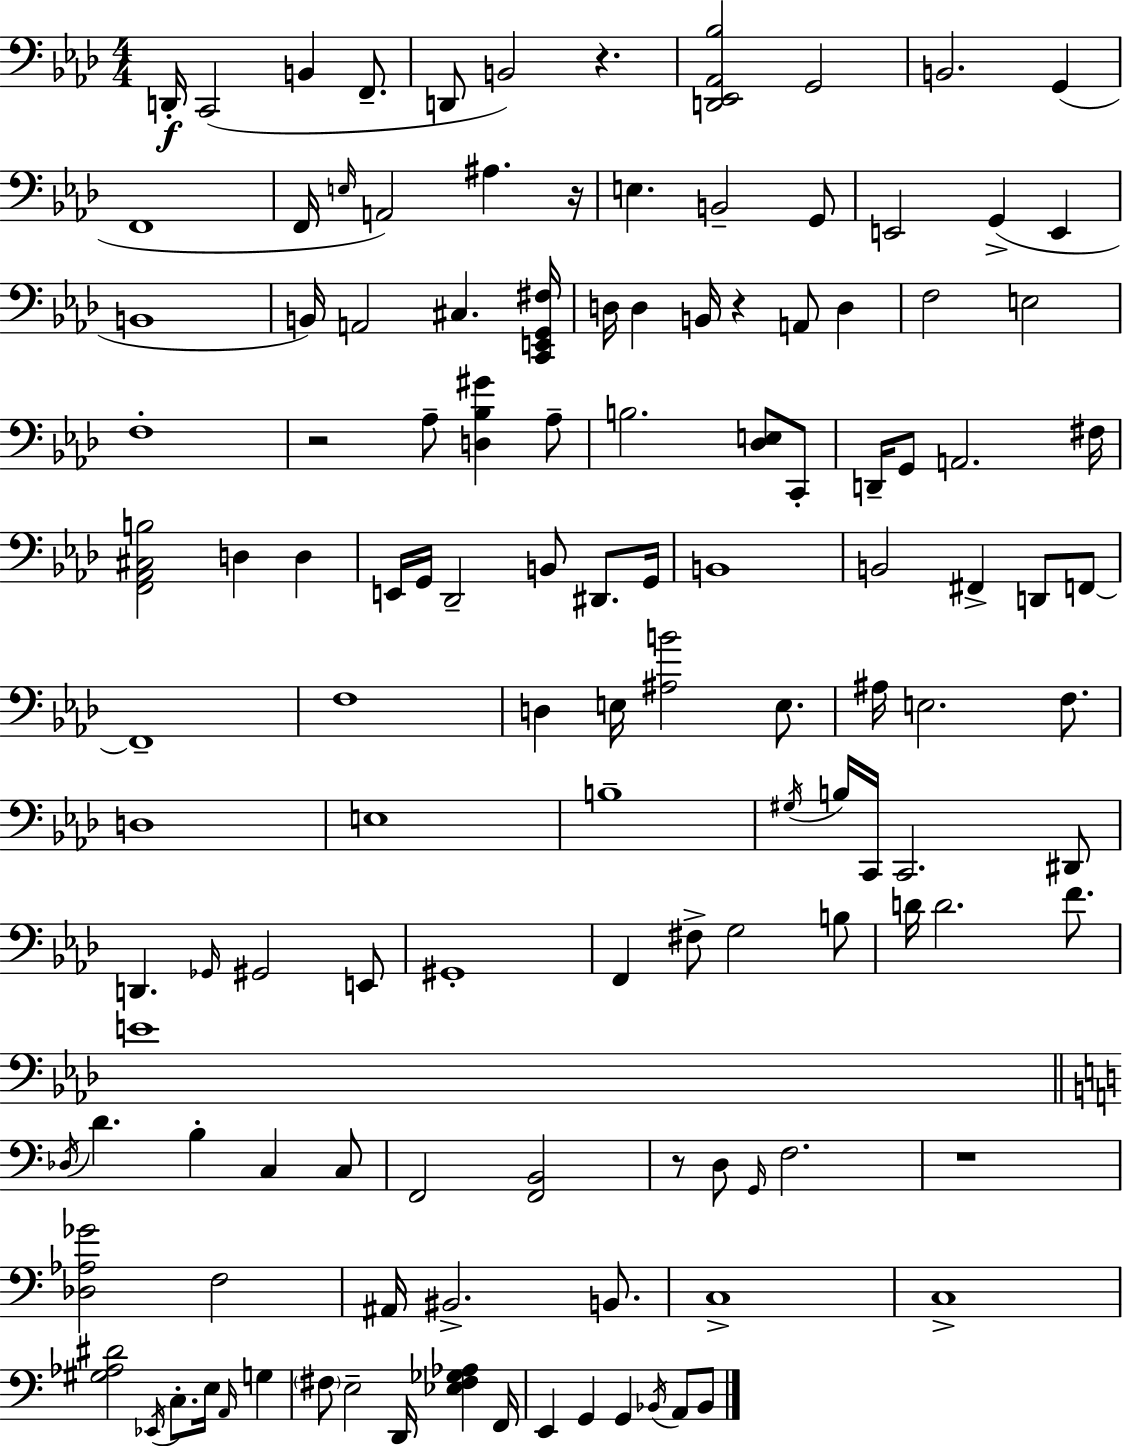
{
  \clef bass
  \numericTimeSignature
  \time 4/4
  \key f \minor
  d,16-.\f c,2( b,4 f,8.-- | d,8 b,2) r4. | <d, ees, aes, bes>2 g,2 | b,2. g,4( | \break f,1 | f,16 \grace { e16 }) a,2 ais4. r16 | e4. b,2-- g,8 | e,2 g,4->( e,4 | \break b,1 | b,16) a,2 cis4. <c, e, g, fis>16 | d16 d4 b,16 r4 a,8 d4 | f2 e2 | \break f1-. | r2 aes8-- <d bes gis'>4 aes8-- | b2. <des e>8 c,8-. | d,16-- g,8 a,2. fis16 | \break <f, aes, cis b>2 d4 d4 | e,16 g,16 des,2-- b,8 dis,8. g,16 | b,1 | b,2 fis,4-> d,8 f,8~ | \break f,1-- | f1 | d4 e16 <ais b'>2 e8. | ais16 e2. f8. | \break d1 | e1 | b1-- | \acciaccatura { gis16 } b16 c,16 c,2. dis,8 | \break d,4. \grace { ges,16 } gis,2 e,8 | gis,1-. | f,4 fis8-> g2 b8 | d'16 d'2. f'8. | \break e'1 | \bar "||" \break \key c \major \acciaccatura { des16 } d'4. b4-. c4 c8 | f,2 <f, b,>2 | r8 d8 \grace { g,16 } f2. | r1 | \break <des aes ges'>2 f2 | ais,16 bis,2.-> b,8. | c1-> | c1-> | \break <gis aes dis'>2 \acciaccatura { ees,16 } c8.-. e16 \grace { a,16 } g4 | \parenthesize fis8 e2-- d,16 <ees fis ges aes>4 f,16 | e,4 g,4 g,4 \acciaccatura { bes,16 } a,8 bes,8 | \bar "|."
}